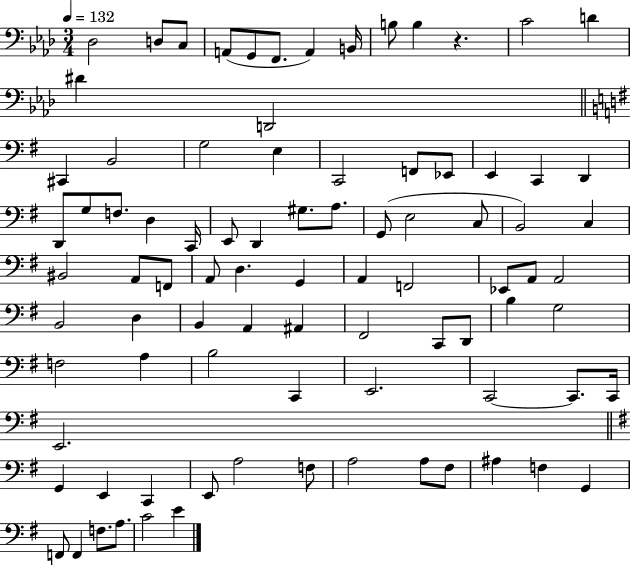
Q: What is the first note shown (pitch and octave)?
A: Db3